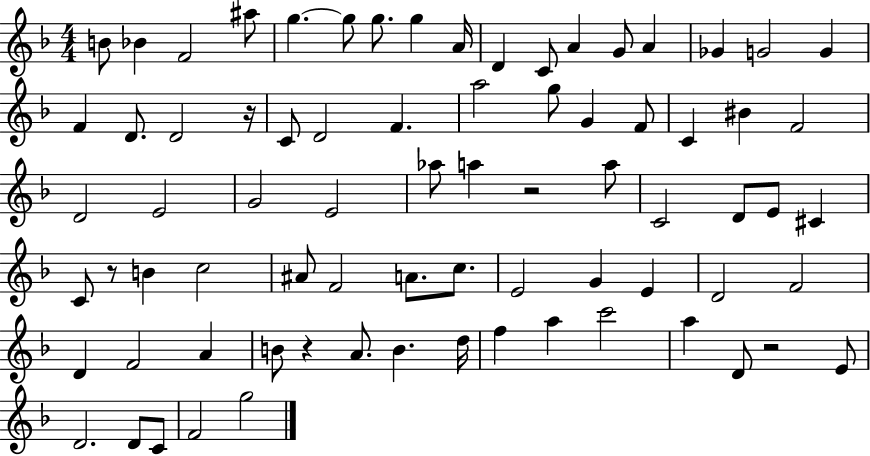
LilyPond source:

{
  \clef treble
  \numericTimeSignature
  \time 4/4
  \key f \major
  b'8 bes'4 f'2 ais''8 | g''4.~ g''8 g''8. g''4 a'16 | d'4 c'8 a'4 g'8 a'4 | ges'4 g'2 g'4 | \break f'4 d'8. d'2 r16 | c'8 d'2 f'4. | a''2 g''8 g'4 f'8 | c'4 bis'4 f'2 | \break d'2 e'2 | g'2 e'2 | aes''8 a''4 r2 a''8 | c'2 d'8 e'8 cis'4 | \break c'8 r8 b'4 c''2 | ais'8 f'2 a'8. c''8. | e'2 g'4 e'4 | d'2 f'2 | \break d'4 f'2 a'4 | b'8 r4 a'8. b'4. d''16 | f''4 a''4 c'''2 | a''4 d'8 r2 e'8 | \break d'2. d'8 c'8 | f'2 g''2 | \bar "|."
}